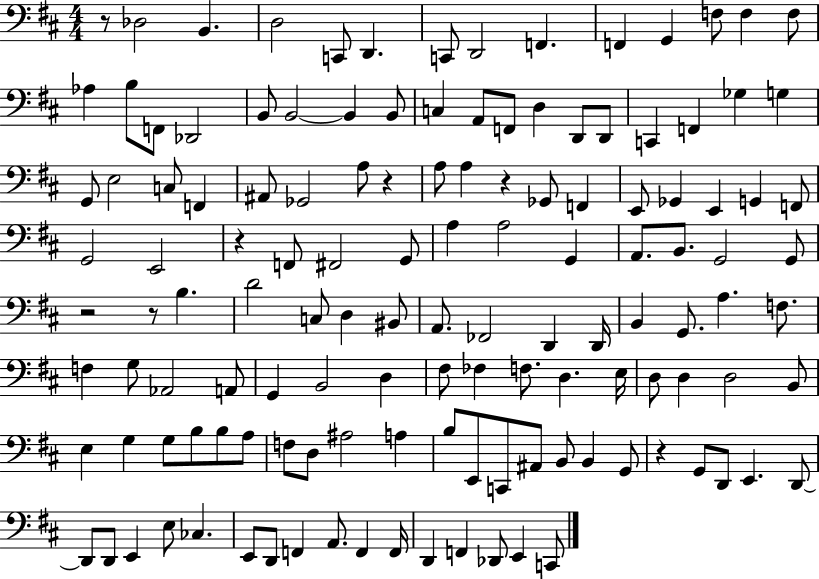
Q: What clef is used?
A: bass